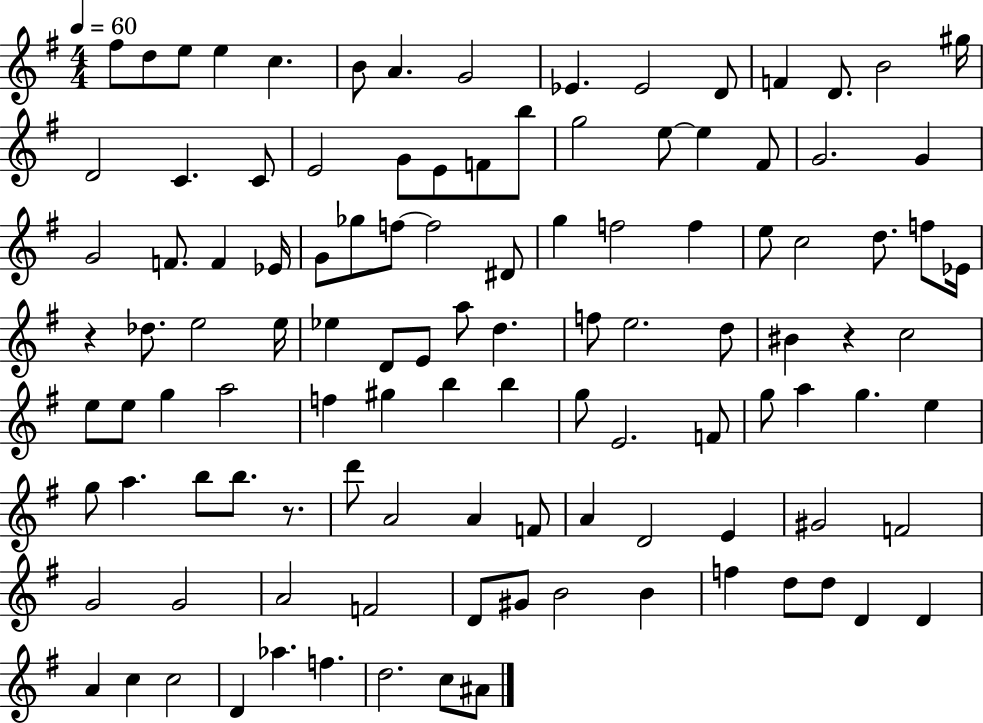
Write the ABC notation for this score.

X:1
T:
M:4/4
L:1/8
Q:1/4=60
K:G
f d e e2 c3 | B A3 G4 | _E3 _E4 D | =F2 D3/2 B4 ^g/2 |
D4 C3 C | E4 G E =F b | g4 e- e2 F | G6 G2 |
G4 =F3/2 =F2 _E/2 | G _g =f- =f4 ^D | g2 =f4 =f2 | e c4 d3/2 =f _E/2 |
z2 _d3/2 e4 e/2 | _e2 D =E a d3 | =f e6 d | ^B2 z2 c4 |
e e g2 a4 | =f2 ^g2 b2 b2 | g E6 =F | g a2 g3 e2 |
g a3 b b3/2 z3/2 | d' A4 A2 =F | A2 D4 E2 | ^G4 =F4 |
G4 G4 | A4 =F4 | D ^G B4 B2 | =f2 d d D2 D2 |
A2 c2 c4 | D2 _a3 =f3 | d6 c ^A |]